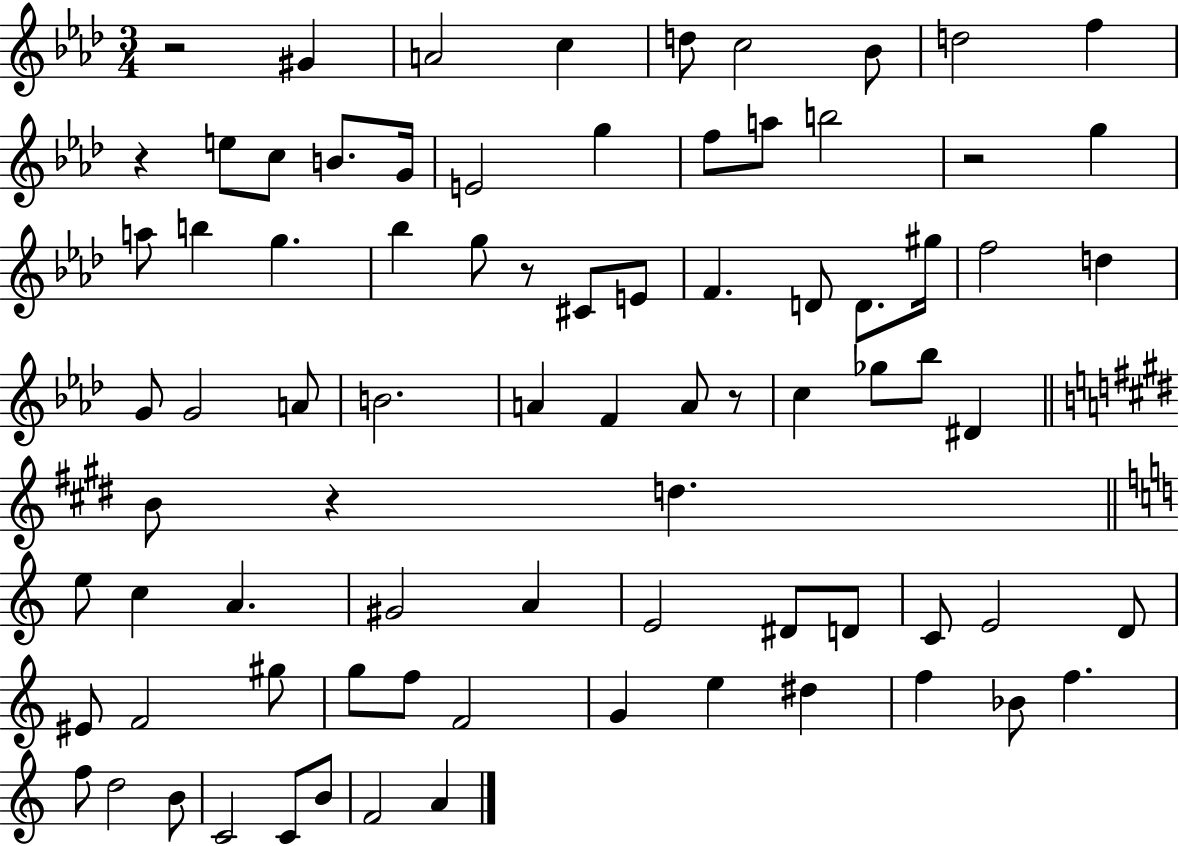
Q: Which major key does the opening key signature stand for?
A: Ab major